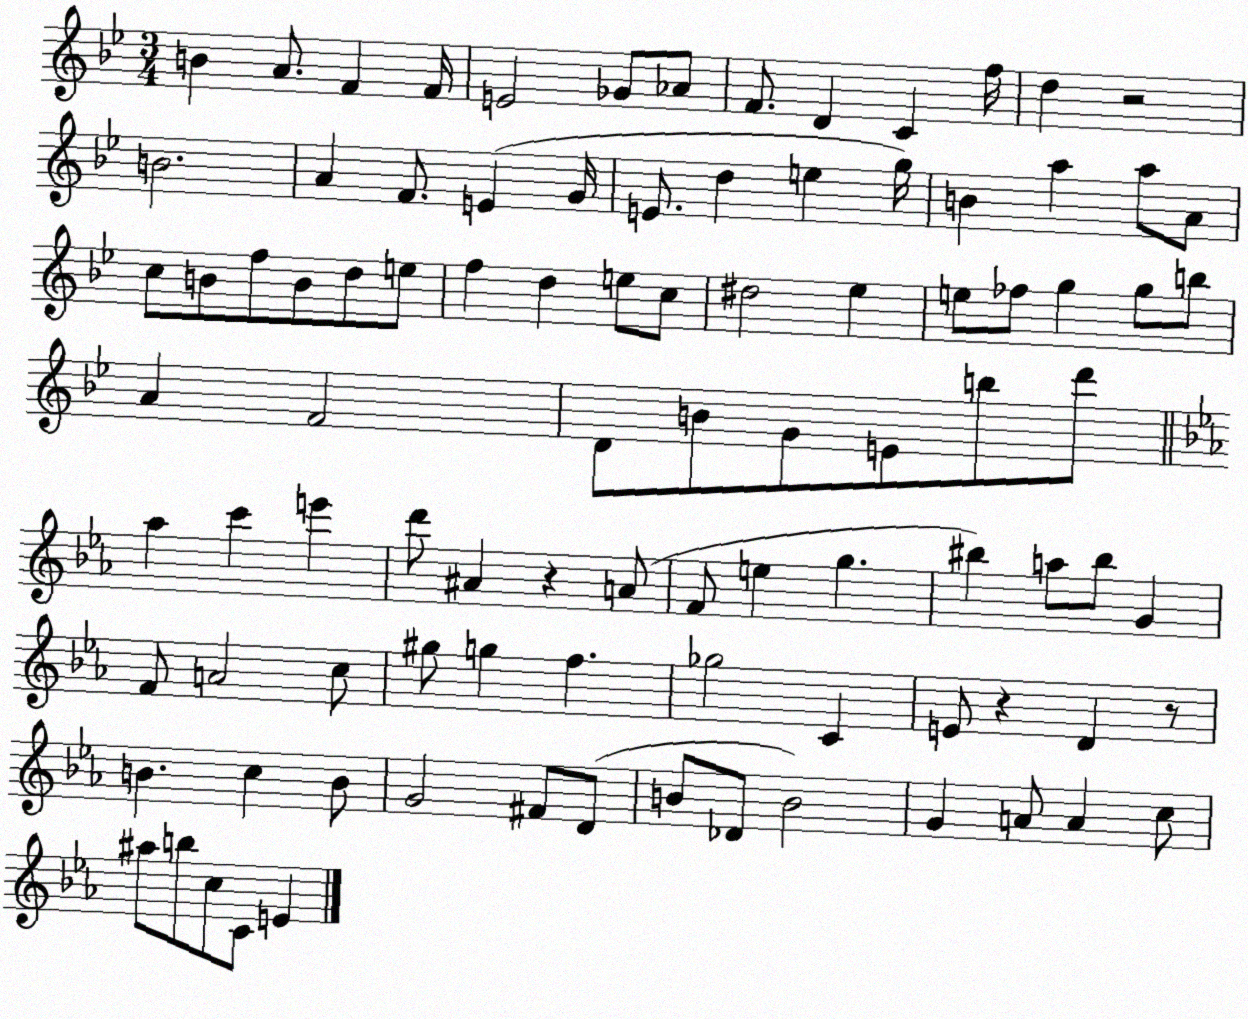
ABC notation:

X:1
T:
M:3/4
L:1/8
K:Bb
=B2 A3/2 F2 F/2 | =E4 _G _A | F3/2 D2 C2 f/2 | d2 z4 |
=B6 | A2 F3/2 (=E2 G/2 | =E3/2 d2 =e2 g/2) | =B2 a2 a A |
c =B f =B d =e | f2 d2 =e c | ^d4 e2 | =e _f g2 g =b |
A2 F4 | D =B G =E =b d' ||
K:Cm
a2 c'2 =e'2 | d' ^A2 z2 (=A | F =e2 g3 | ^b2) =a ^b G2 |
F =A4 c | ^g =g2 f3 | _g4 C2 | =E z2 D2 z |
=B3 c2 =B | G4 ^F (D | =B _D =B4) | G2 =A =A2 c |
^a =b c C =E2 |]